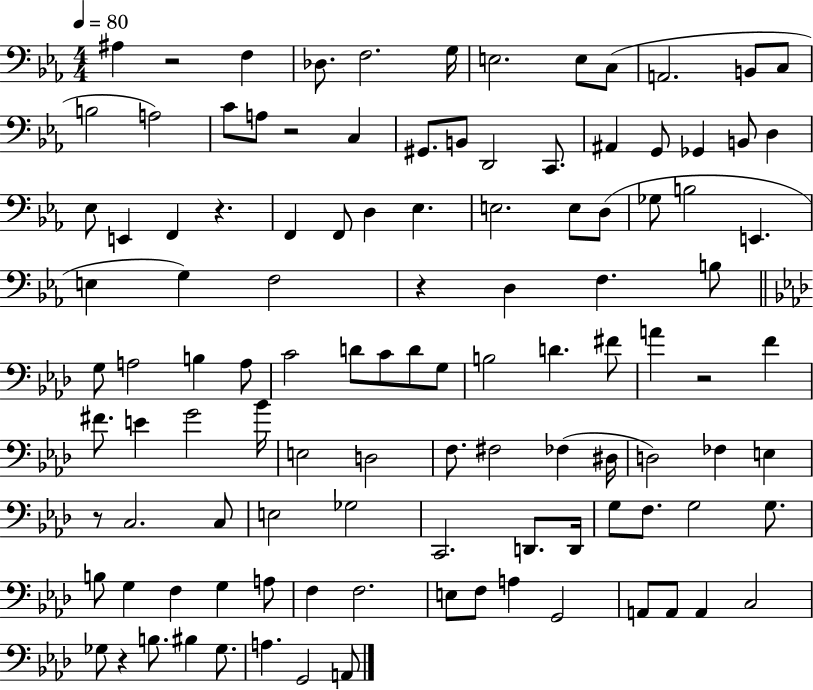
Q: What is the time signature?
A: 4/4